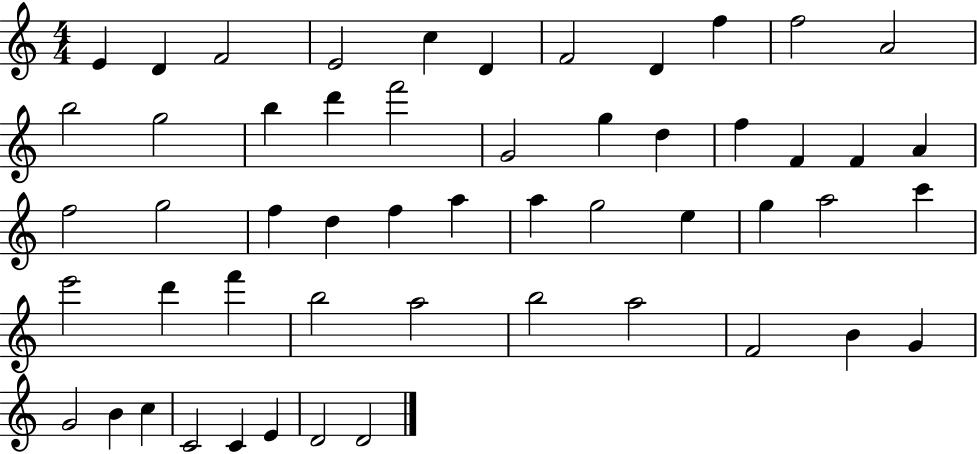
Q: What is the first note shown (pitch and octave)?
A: E4